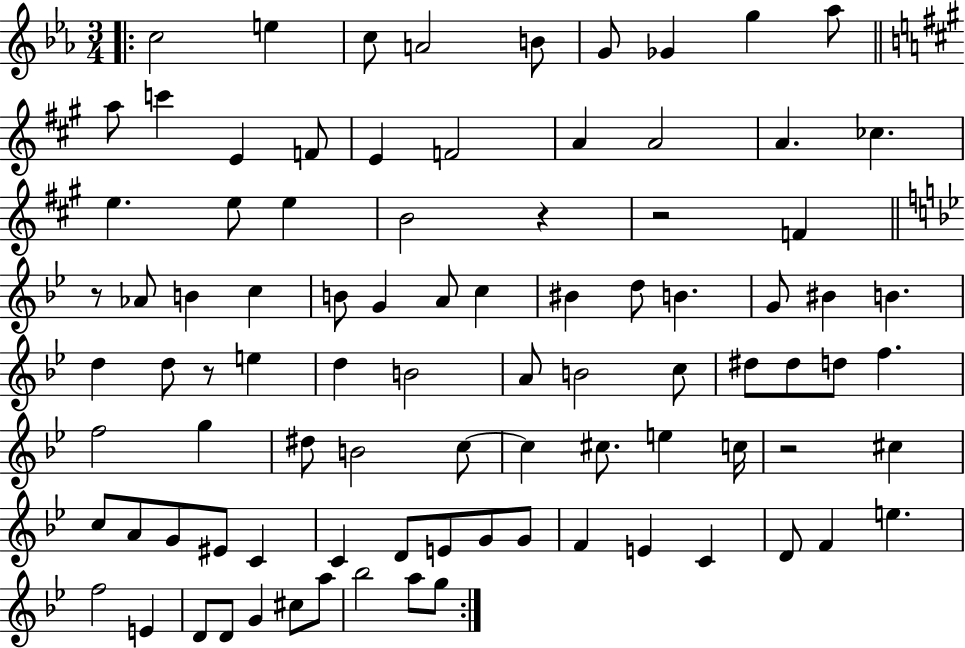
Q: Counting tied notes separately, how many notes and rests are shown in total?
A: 90